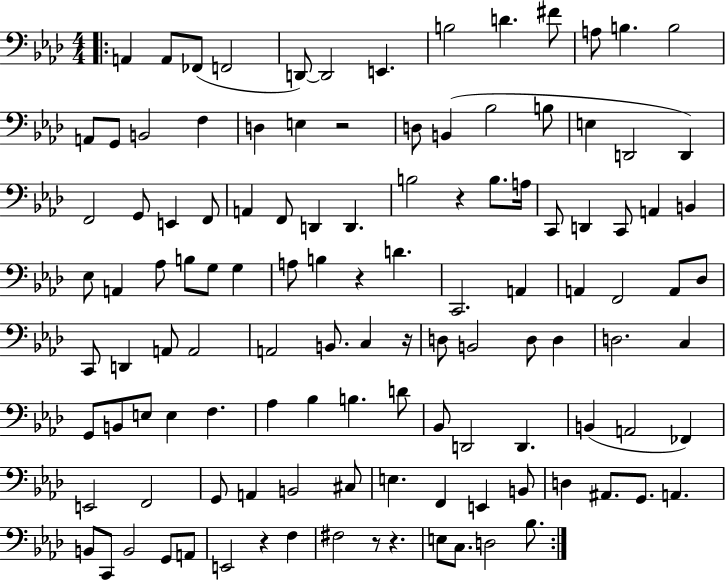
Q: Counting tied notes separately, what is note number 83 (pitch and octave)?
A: B2